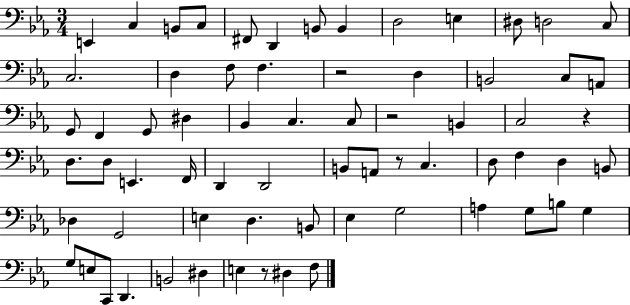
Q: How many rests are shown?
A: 5